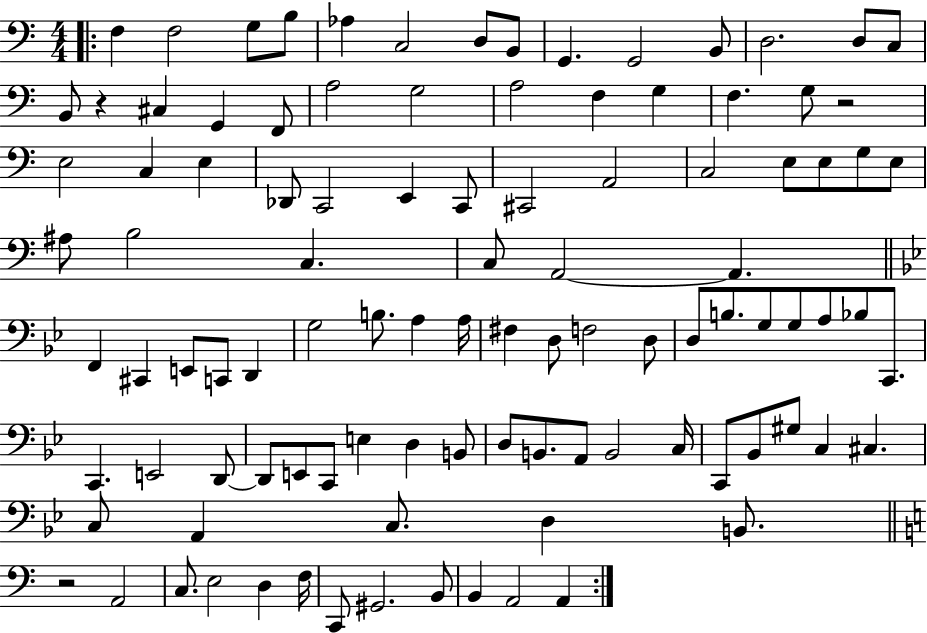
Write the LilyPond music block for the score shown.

{
  \clef bass
  \numericTimeSignature
  \time 4/4
  \key c \major
  \repeat volta 2 { \bar ".|:" f4 f2 g8 b8 | aes4 c2 d8 b,8 | g,4. g,2 b,8 | d2. d8 c8 | \break b,8 r4 cis4 g,4 f,8 | a2 g2 | a2 f4 g4 | f4. g8 r2 | \break e2 c4 e4 | des,8 c,2 e,4 c,8 | cis,2 a,2 | c2 e8 e8 g8 e8 | \break ais8 b2 c4. | c8 a,2~ a,4. | \bar "||" \break \key g \minor f,4 cis,4 e,8 c,8 d,4 | g2 b8. a4 a16 | fis4 d8 f2 d8 | d8 b8. g8 g8 a8 bes8 c,8. | \break c,4. e,2 d,8~ | d,8 e,8 c,8 e4 d4 b,8 | d8 b,8. a,8 b,2 c16 | c,8 bes,8 gis8 c4 cis4. | \break c8 a,4 c8. d4 b,8. | \bar "||" \break \key a \minor r2 a,2 | c8. e2 d4 f16 | c,8 gis,2. b,8 | b,4 a,2 a,4 | \break }
}